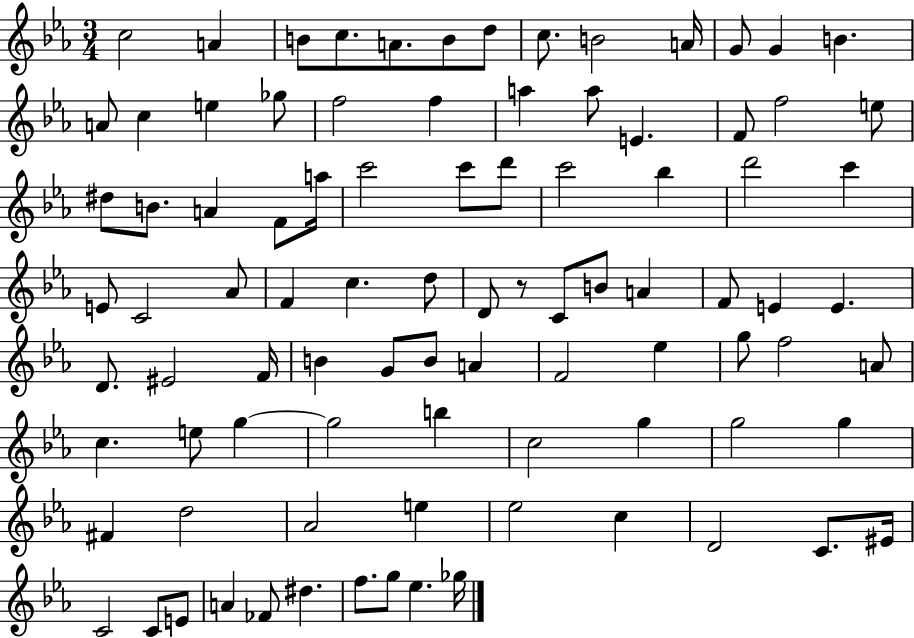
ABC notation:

X:1
T:
M:3/4
L:1/8
K:Eb
c4 =A2 | =B c3/2 =A3/2 =B d | c3/2 =B4 =A/2 | G G2 =B3 |
=A c2 =e2 _g | f4 f2 | =a2 =a =E3 | F f4 =e |
^d =B3/2 =A2 F =a/2 | c'4 c' d' | c'4 b2 | d'4 c'2 |
=E C4 A | F2 c3 d | D z C =B =A2 | F =E2 =E3 |
D3/2 ^E4 F/2 | =B2 G =B =A2 | F4 e2 | g f4 =A |
c3 =e g2- | g4 =b2 | c4 g2 | g4 g2 |
^F2 d4 | A4 =e2 | e4 c2 | D4 C3/2 ^E/2 |
C4 C =E | =A2 _F ^d3 | f3/2 g e3 _g/2 |]